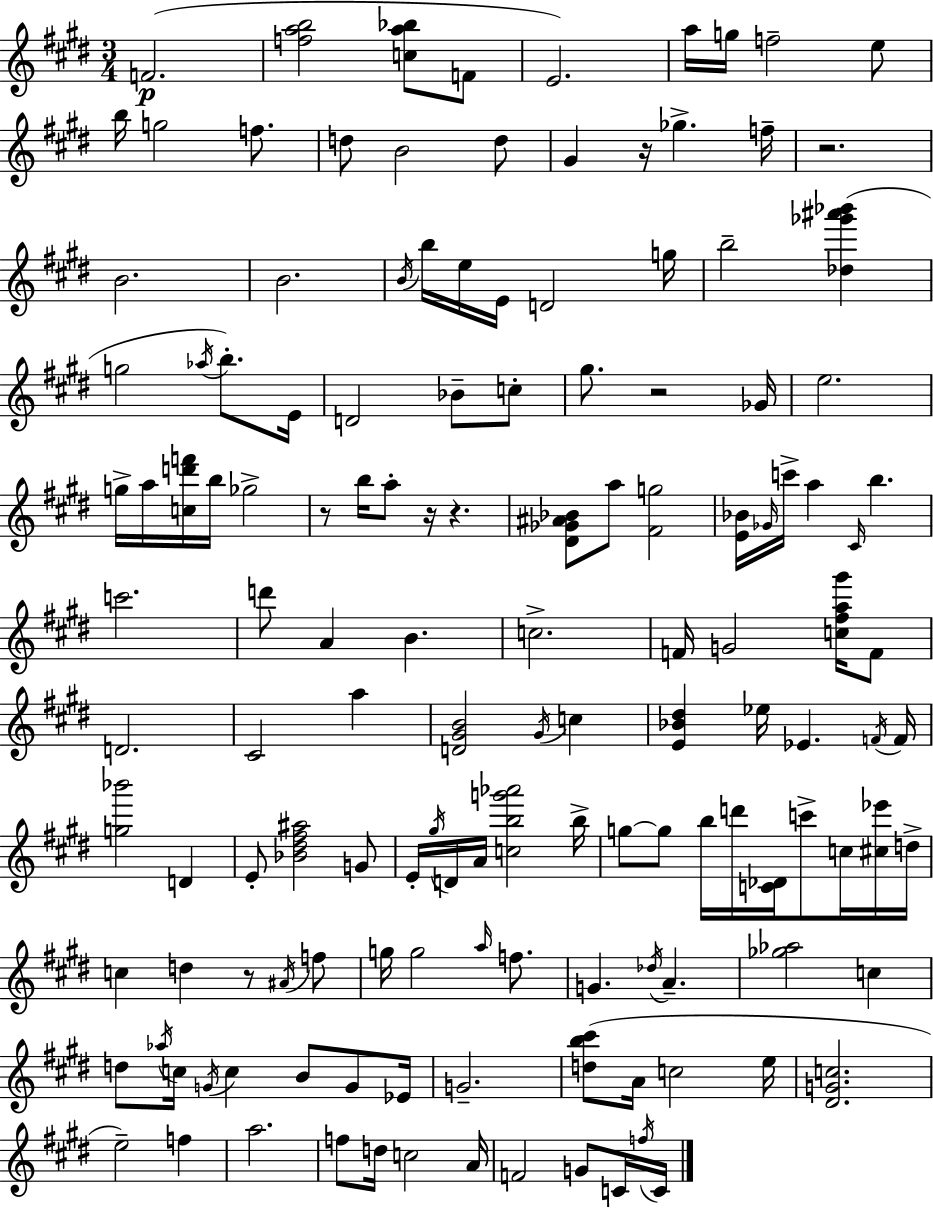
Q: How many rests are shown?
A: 7